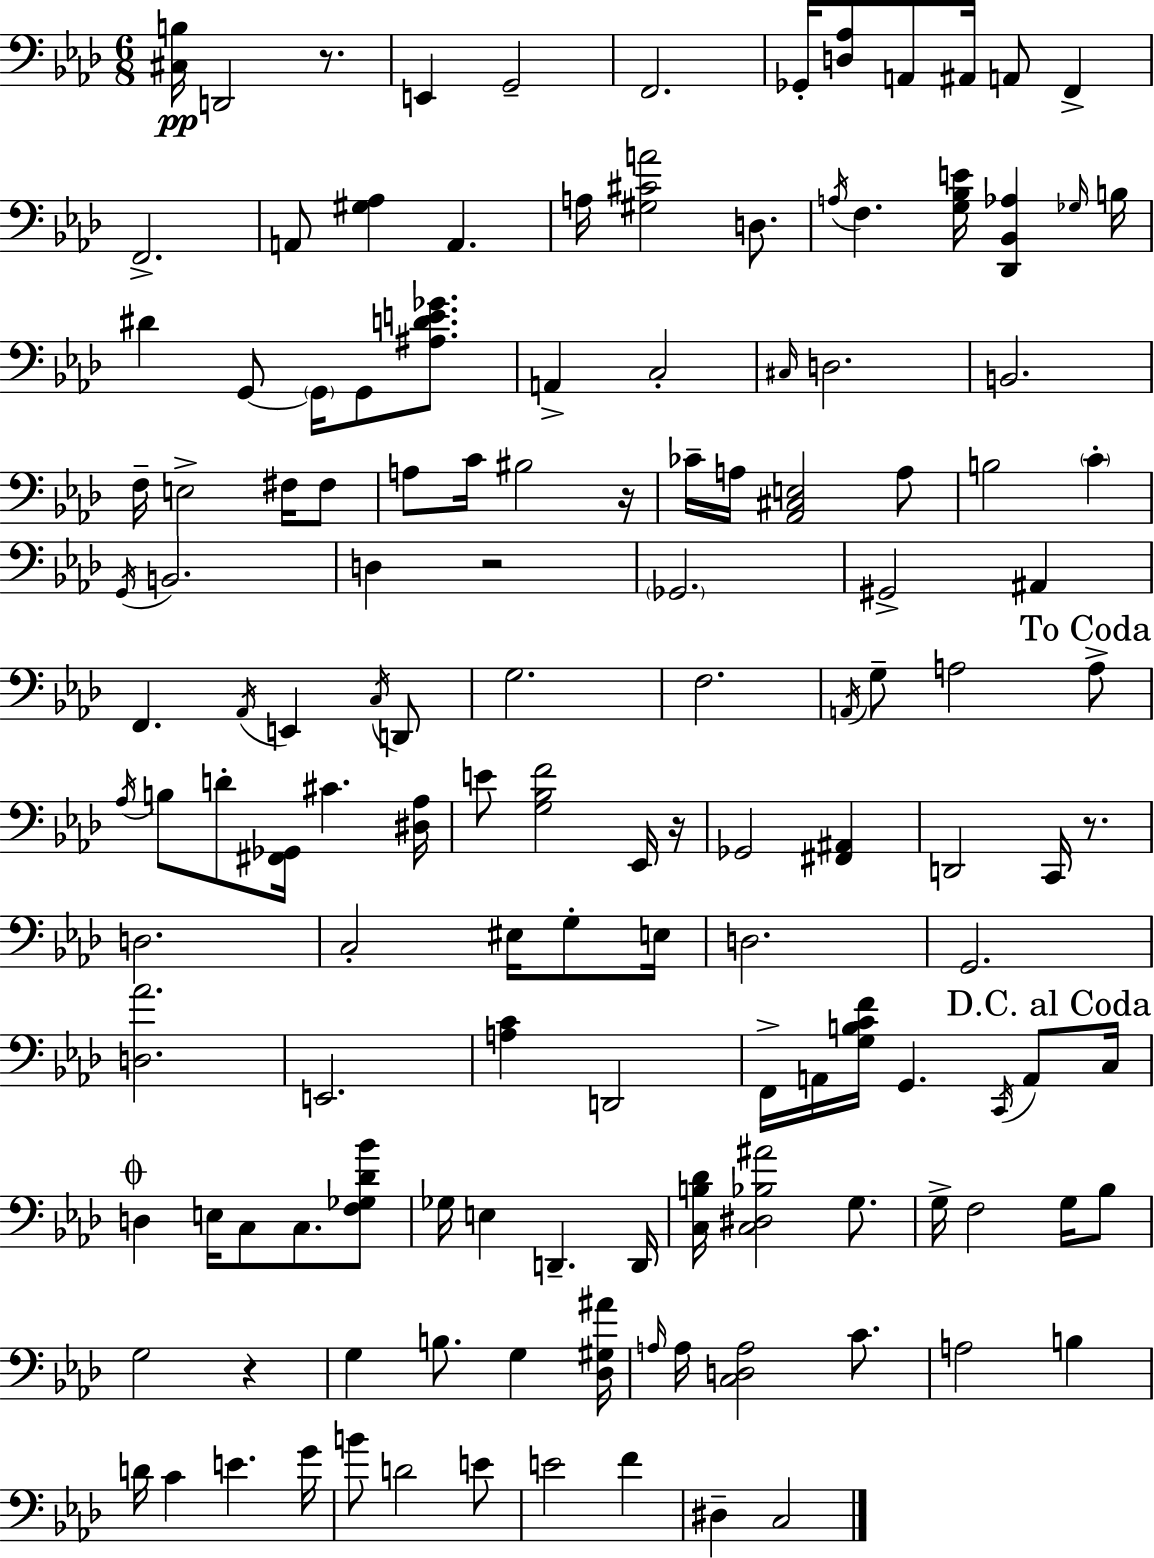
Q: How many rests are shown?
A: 6